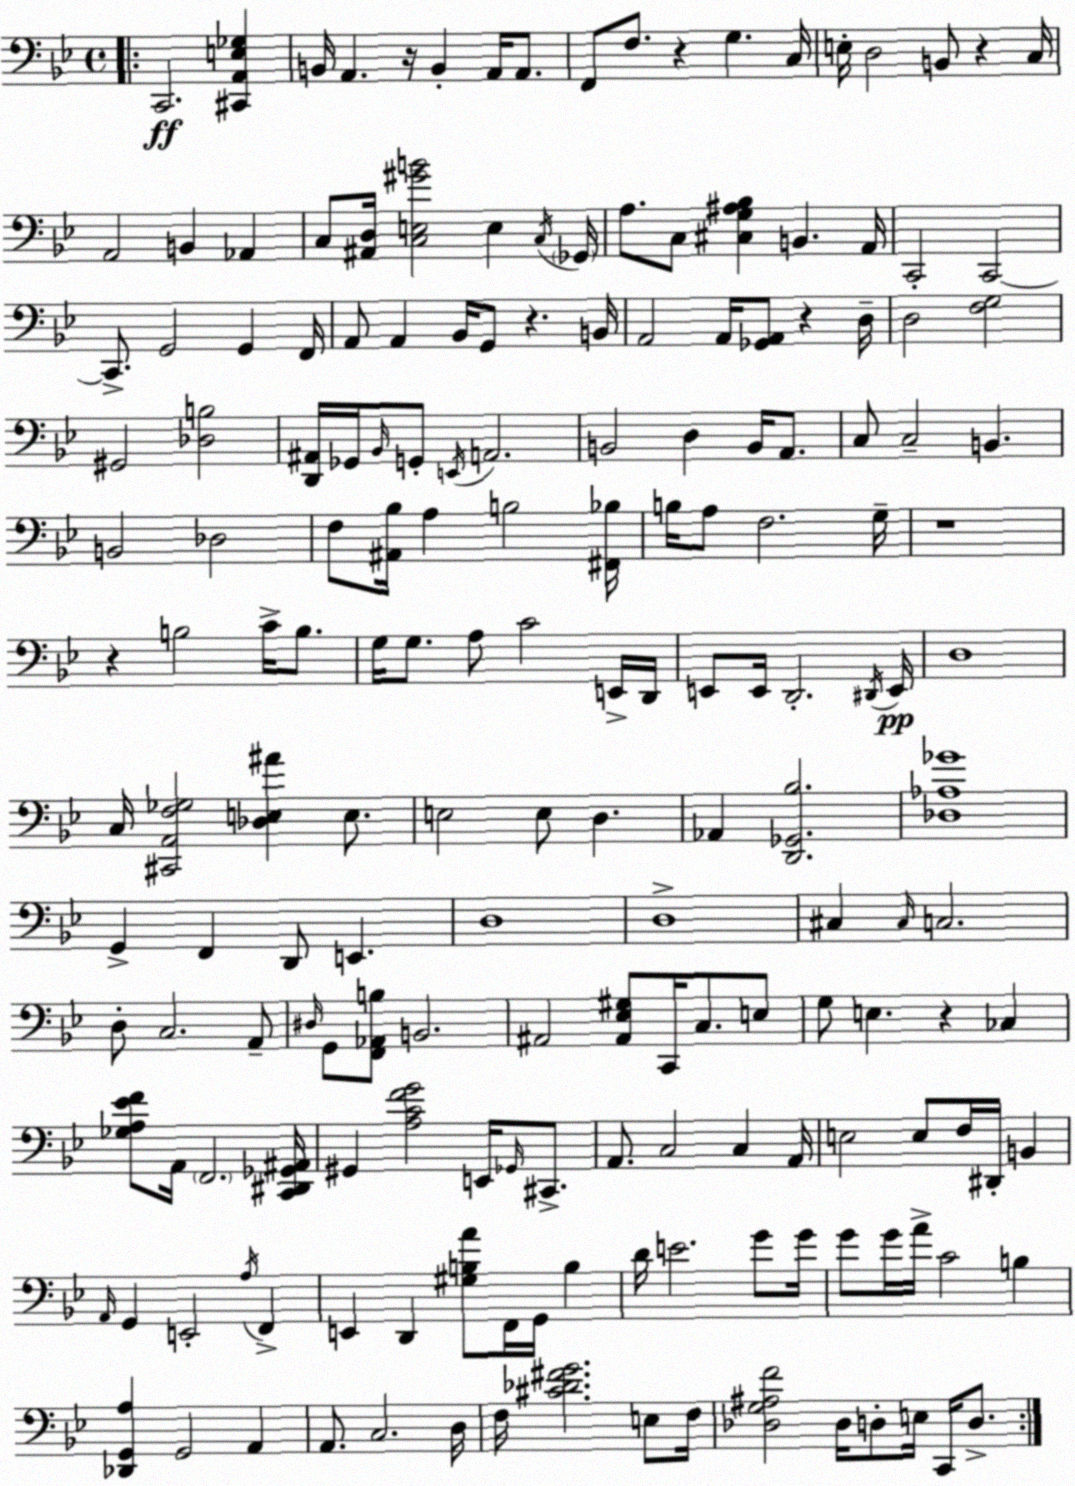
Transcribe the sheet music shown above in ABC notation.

X:1
T:
M:C
L:1/8
K:Bb clef=bass
|: !ff!C,,6 [^C,,A,,=E,_G,]2 | =B,,/2 A,,3 z/2 .=B,,2 A,,/2 A,,3/2 | F,, F,3/2 z2 G,3 C,/2 | .=E,/2 D,4 =B,, z2 C,/2 |
A,,4 =B,,2 _A,,2 | C, [^A,,D,]/2 [C,=E,^G=B]4 =E,2 {/C,/2} _G,,/2 | A,3/2 C, [^C,G,^A,B,]2 =B,,3 =A,,/2 | .C,,4 C,,4- |
!accent!C,,3/2 G,,4 G,,2 F,,/2 | A,, A,,2 B,,/2 G,, z3 =B,,/2 | A,,4 A,,/2 [_G,,A,,] z2 !tenuto!D,/2 | D,4 [F,G,]4 |
^G,,4 [_D,=B,]4 | [D,,^A,,]/2 _G,,/2 {B,,/2} .=G,, {/=E,,/2} =A,,6 | =B,,4 D,2 =B,,/2 A,,3/2 | C, !tenuto!C,4 =B,,3 |
=B,,4 _D,4 | F, [^A,,B,]/2 =A,2 =B,4 [^F,,_B,]/2 | =B,/2 A, F,6 !tenuto!G,/2 | z8 |
z2 =B,4 !accent!C/2 =B,3/2 | G,/2 G,3/2 A, C4 !accent!=E,,/2 D,,/2 | =E,, =E,,/2 .D,,6 {/^D,,/2} !pp!=E,,/2 | D,8 |
C,/2 [^C,,A,,F,_G,]4 [_D,=E,^A]2 =E,3/2 | =E,4 =E, D,3 | _A,,2 [D,,_G,,B,]6 | [_D,_A,_G]8 |
!accent!G,,2 F,,2 D,, =E,,3 | D,8 | !accent!D,8 | ^C,2 {^C,/2} =C,6 |
.D, C,6 !tenuto!A,, | {^D,/2} G,, [F,,_A,,=B,] =B,,6 | ^A,,4 [^A,,E,^G,] C,,/2 C,3/2 =E, | G, =E,3 z2 _C,2 |
[_G,A,EF] A,,/2 F,,6 [C,,^D,,_G,,^A,,]/2 | ^G,,2 [A,CF=G]4 =E,,/2 {_G,,/2} !accent!^C,,3/2 | A,,3/2 C,4 C,2 A,,/2 | =E,4 =E, F,/2 .^D,,/2 =B,,2 |
{A,,/2} G,,2 .=E,,4 {/A,/2} !accent!F,,2 | =E,,2 D,,2 [^G,=B,A] F,,/2 =G,,/2 =B,2 | D/2 =E6 G G/2 | G G/2 !accent!A/2 C4 =B,2 |
[_D,,G,,A,]2 G,,4 A,,2 | A,,3/2 C,6 D,/2 | F,/2 [^C_D^FG]6 =E, =F,/2 | [_D,G,^A,F]4 _D,/2 .=D, =E,/2 C,,/2 !accent!=D,3/2 :|